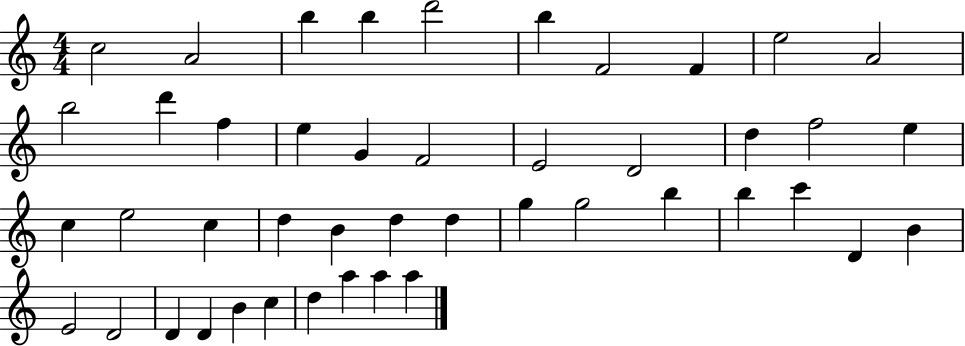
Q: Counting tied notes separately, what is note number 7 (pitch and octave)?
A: F4